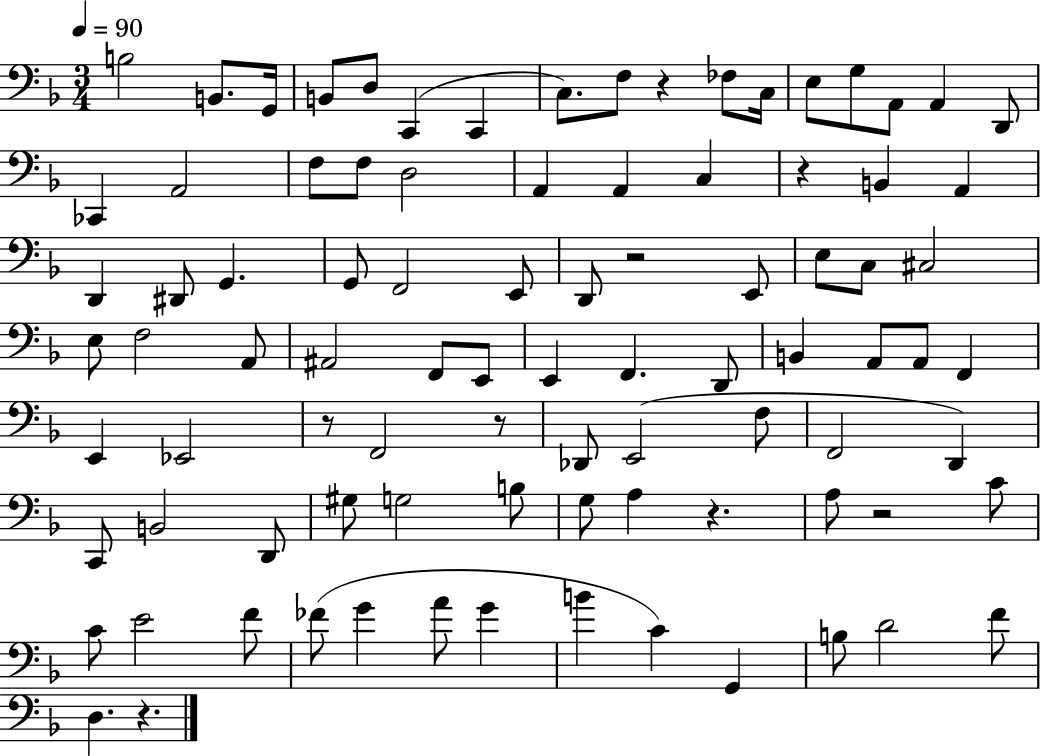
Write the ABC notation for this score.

X:1
T:
M:3/4
L:1/8
Q:1/4=90
K:F clef=bass
=B,4 =B,,3/2 G,,/2 | =B,, D, (C,,2 C,,2 | C,3/2) F, z2 _F, C,/2 | E, G, A,, A,,2 D,, |
_C,,2 A,,4 | F, F, D,4 | A,,2 A,,2 C,2 | z2 =B,,2 A,,2 |
D,,2 ^D,, G,,3 | G,, F,,4 E,, | D,, z4 E,, | E, C, ^C,4 |
E, F,4 A,, | ^A,,4 F,, E,, | E,,2 F,,3 D,, | =B,,2 A,, A,, F,,2 |
E,,2 _E,,4 | z F,,4 z | _D,, (E,,4 F, | F,,4 D,,2) |
C,, =B,,4 D,, | ^G, =G,4 =B, | G, A,2 z3 | A, z4 C |
C E4 F | (_F G2 A G2 | =B2 C2) G,,2 | =B, D4 F |
D,3 z3 |]